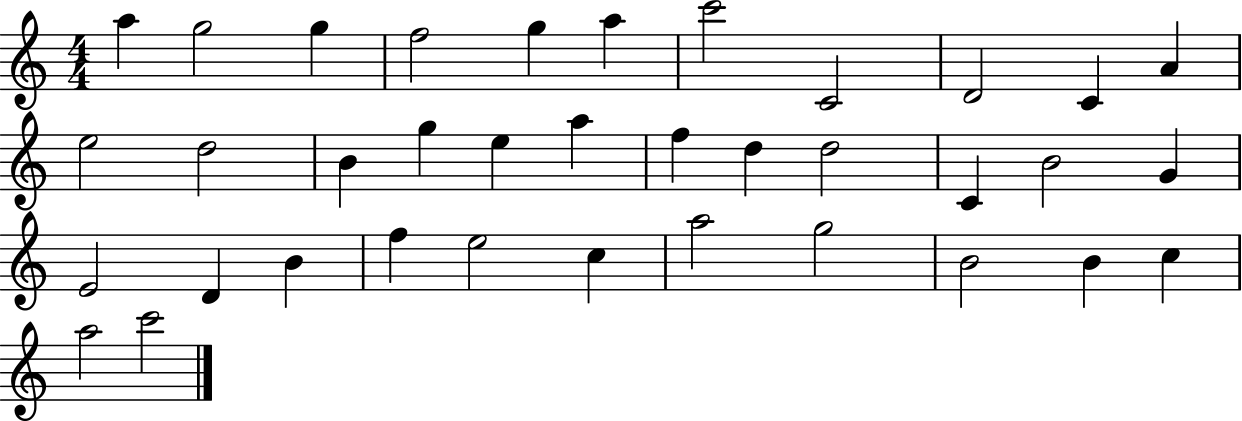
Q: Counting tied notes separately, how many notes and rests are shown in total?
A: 36